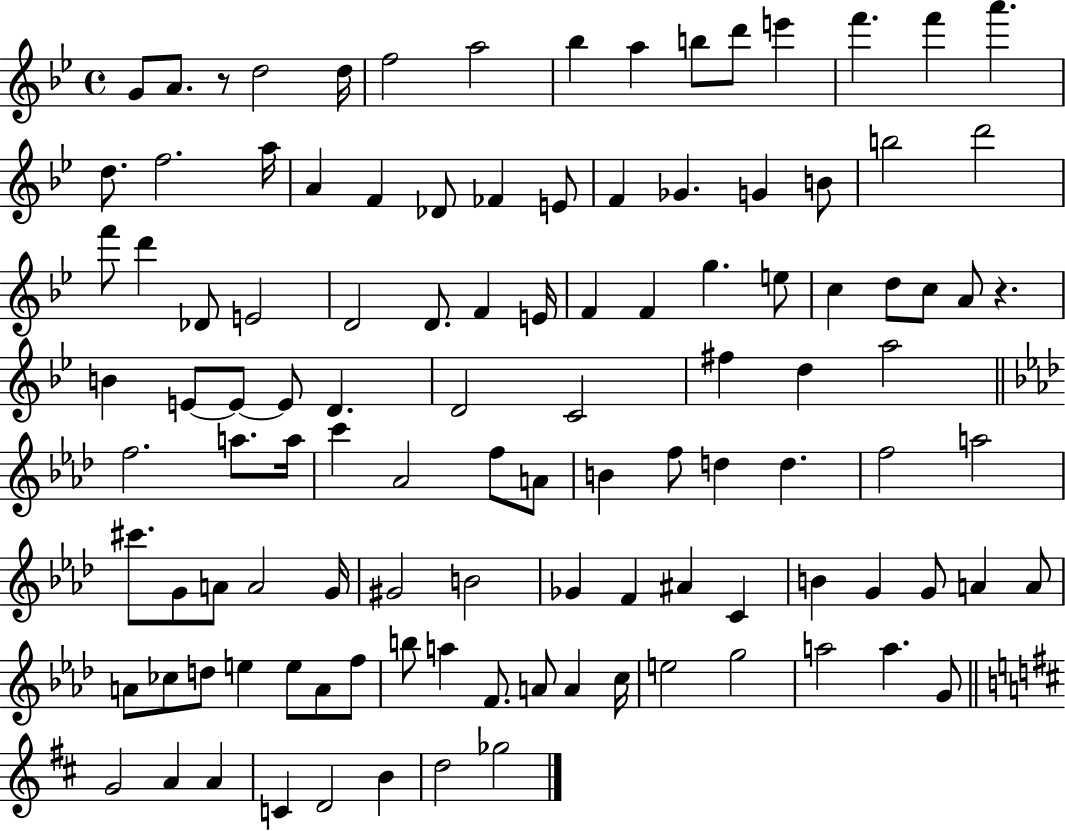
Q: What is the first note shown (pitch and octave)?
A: G4